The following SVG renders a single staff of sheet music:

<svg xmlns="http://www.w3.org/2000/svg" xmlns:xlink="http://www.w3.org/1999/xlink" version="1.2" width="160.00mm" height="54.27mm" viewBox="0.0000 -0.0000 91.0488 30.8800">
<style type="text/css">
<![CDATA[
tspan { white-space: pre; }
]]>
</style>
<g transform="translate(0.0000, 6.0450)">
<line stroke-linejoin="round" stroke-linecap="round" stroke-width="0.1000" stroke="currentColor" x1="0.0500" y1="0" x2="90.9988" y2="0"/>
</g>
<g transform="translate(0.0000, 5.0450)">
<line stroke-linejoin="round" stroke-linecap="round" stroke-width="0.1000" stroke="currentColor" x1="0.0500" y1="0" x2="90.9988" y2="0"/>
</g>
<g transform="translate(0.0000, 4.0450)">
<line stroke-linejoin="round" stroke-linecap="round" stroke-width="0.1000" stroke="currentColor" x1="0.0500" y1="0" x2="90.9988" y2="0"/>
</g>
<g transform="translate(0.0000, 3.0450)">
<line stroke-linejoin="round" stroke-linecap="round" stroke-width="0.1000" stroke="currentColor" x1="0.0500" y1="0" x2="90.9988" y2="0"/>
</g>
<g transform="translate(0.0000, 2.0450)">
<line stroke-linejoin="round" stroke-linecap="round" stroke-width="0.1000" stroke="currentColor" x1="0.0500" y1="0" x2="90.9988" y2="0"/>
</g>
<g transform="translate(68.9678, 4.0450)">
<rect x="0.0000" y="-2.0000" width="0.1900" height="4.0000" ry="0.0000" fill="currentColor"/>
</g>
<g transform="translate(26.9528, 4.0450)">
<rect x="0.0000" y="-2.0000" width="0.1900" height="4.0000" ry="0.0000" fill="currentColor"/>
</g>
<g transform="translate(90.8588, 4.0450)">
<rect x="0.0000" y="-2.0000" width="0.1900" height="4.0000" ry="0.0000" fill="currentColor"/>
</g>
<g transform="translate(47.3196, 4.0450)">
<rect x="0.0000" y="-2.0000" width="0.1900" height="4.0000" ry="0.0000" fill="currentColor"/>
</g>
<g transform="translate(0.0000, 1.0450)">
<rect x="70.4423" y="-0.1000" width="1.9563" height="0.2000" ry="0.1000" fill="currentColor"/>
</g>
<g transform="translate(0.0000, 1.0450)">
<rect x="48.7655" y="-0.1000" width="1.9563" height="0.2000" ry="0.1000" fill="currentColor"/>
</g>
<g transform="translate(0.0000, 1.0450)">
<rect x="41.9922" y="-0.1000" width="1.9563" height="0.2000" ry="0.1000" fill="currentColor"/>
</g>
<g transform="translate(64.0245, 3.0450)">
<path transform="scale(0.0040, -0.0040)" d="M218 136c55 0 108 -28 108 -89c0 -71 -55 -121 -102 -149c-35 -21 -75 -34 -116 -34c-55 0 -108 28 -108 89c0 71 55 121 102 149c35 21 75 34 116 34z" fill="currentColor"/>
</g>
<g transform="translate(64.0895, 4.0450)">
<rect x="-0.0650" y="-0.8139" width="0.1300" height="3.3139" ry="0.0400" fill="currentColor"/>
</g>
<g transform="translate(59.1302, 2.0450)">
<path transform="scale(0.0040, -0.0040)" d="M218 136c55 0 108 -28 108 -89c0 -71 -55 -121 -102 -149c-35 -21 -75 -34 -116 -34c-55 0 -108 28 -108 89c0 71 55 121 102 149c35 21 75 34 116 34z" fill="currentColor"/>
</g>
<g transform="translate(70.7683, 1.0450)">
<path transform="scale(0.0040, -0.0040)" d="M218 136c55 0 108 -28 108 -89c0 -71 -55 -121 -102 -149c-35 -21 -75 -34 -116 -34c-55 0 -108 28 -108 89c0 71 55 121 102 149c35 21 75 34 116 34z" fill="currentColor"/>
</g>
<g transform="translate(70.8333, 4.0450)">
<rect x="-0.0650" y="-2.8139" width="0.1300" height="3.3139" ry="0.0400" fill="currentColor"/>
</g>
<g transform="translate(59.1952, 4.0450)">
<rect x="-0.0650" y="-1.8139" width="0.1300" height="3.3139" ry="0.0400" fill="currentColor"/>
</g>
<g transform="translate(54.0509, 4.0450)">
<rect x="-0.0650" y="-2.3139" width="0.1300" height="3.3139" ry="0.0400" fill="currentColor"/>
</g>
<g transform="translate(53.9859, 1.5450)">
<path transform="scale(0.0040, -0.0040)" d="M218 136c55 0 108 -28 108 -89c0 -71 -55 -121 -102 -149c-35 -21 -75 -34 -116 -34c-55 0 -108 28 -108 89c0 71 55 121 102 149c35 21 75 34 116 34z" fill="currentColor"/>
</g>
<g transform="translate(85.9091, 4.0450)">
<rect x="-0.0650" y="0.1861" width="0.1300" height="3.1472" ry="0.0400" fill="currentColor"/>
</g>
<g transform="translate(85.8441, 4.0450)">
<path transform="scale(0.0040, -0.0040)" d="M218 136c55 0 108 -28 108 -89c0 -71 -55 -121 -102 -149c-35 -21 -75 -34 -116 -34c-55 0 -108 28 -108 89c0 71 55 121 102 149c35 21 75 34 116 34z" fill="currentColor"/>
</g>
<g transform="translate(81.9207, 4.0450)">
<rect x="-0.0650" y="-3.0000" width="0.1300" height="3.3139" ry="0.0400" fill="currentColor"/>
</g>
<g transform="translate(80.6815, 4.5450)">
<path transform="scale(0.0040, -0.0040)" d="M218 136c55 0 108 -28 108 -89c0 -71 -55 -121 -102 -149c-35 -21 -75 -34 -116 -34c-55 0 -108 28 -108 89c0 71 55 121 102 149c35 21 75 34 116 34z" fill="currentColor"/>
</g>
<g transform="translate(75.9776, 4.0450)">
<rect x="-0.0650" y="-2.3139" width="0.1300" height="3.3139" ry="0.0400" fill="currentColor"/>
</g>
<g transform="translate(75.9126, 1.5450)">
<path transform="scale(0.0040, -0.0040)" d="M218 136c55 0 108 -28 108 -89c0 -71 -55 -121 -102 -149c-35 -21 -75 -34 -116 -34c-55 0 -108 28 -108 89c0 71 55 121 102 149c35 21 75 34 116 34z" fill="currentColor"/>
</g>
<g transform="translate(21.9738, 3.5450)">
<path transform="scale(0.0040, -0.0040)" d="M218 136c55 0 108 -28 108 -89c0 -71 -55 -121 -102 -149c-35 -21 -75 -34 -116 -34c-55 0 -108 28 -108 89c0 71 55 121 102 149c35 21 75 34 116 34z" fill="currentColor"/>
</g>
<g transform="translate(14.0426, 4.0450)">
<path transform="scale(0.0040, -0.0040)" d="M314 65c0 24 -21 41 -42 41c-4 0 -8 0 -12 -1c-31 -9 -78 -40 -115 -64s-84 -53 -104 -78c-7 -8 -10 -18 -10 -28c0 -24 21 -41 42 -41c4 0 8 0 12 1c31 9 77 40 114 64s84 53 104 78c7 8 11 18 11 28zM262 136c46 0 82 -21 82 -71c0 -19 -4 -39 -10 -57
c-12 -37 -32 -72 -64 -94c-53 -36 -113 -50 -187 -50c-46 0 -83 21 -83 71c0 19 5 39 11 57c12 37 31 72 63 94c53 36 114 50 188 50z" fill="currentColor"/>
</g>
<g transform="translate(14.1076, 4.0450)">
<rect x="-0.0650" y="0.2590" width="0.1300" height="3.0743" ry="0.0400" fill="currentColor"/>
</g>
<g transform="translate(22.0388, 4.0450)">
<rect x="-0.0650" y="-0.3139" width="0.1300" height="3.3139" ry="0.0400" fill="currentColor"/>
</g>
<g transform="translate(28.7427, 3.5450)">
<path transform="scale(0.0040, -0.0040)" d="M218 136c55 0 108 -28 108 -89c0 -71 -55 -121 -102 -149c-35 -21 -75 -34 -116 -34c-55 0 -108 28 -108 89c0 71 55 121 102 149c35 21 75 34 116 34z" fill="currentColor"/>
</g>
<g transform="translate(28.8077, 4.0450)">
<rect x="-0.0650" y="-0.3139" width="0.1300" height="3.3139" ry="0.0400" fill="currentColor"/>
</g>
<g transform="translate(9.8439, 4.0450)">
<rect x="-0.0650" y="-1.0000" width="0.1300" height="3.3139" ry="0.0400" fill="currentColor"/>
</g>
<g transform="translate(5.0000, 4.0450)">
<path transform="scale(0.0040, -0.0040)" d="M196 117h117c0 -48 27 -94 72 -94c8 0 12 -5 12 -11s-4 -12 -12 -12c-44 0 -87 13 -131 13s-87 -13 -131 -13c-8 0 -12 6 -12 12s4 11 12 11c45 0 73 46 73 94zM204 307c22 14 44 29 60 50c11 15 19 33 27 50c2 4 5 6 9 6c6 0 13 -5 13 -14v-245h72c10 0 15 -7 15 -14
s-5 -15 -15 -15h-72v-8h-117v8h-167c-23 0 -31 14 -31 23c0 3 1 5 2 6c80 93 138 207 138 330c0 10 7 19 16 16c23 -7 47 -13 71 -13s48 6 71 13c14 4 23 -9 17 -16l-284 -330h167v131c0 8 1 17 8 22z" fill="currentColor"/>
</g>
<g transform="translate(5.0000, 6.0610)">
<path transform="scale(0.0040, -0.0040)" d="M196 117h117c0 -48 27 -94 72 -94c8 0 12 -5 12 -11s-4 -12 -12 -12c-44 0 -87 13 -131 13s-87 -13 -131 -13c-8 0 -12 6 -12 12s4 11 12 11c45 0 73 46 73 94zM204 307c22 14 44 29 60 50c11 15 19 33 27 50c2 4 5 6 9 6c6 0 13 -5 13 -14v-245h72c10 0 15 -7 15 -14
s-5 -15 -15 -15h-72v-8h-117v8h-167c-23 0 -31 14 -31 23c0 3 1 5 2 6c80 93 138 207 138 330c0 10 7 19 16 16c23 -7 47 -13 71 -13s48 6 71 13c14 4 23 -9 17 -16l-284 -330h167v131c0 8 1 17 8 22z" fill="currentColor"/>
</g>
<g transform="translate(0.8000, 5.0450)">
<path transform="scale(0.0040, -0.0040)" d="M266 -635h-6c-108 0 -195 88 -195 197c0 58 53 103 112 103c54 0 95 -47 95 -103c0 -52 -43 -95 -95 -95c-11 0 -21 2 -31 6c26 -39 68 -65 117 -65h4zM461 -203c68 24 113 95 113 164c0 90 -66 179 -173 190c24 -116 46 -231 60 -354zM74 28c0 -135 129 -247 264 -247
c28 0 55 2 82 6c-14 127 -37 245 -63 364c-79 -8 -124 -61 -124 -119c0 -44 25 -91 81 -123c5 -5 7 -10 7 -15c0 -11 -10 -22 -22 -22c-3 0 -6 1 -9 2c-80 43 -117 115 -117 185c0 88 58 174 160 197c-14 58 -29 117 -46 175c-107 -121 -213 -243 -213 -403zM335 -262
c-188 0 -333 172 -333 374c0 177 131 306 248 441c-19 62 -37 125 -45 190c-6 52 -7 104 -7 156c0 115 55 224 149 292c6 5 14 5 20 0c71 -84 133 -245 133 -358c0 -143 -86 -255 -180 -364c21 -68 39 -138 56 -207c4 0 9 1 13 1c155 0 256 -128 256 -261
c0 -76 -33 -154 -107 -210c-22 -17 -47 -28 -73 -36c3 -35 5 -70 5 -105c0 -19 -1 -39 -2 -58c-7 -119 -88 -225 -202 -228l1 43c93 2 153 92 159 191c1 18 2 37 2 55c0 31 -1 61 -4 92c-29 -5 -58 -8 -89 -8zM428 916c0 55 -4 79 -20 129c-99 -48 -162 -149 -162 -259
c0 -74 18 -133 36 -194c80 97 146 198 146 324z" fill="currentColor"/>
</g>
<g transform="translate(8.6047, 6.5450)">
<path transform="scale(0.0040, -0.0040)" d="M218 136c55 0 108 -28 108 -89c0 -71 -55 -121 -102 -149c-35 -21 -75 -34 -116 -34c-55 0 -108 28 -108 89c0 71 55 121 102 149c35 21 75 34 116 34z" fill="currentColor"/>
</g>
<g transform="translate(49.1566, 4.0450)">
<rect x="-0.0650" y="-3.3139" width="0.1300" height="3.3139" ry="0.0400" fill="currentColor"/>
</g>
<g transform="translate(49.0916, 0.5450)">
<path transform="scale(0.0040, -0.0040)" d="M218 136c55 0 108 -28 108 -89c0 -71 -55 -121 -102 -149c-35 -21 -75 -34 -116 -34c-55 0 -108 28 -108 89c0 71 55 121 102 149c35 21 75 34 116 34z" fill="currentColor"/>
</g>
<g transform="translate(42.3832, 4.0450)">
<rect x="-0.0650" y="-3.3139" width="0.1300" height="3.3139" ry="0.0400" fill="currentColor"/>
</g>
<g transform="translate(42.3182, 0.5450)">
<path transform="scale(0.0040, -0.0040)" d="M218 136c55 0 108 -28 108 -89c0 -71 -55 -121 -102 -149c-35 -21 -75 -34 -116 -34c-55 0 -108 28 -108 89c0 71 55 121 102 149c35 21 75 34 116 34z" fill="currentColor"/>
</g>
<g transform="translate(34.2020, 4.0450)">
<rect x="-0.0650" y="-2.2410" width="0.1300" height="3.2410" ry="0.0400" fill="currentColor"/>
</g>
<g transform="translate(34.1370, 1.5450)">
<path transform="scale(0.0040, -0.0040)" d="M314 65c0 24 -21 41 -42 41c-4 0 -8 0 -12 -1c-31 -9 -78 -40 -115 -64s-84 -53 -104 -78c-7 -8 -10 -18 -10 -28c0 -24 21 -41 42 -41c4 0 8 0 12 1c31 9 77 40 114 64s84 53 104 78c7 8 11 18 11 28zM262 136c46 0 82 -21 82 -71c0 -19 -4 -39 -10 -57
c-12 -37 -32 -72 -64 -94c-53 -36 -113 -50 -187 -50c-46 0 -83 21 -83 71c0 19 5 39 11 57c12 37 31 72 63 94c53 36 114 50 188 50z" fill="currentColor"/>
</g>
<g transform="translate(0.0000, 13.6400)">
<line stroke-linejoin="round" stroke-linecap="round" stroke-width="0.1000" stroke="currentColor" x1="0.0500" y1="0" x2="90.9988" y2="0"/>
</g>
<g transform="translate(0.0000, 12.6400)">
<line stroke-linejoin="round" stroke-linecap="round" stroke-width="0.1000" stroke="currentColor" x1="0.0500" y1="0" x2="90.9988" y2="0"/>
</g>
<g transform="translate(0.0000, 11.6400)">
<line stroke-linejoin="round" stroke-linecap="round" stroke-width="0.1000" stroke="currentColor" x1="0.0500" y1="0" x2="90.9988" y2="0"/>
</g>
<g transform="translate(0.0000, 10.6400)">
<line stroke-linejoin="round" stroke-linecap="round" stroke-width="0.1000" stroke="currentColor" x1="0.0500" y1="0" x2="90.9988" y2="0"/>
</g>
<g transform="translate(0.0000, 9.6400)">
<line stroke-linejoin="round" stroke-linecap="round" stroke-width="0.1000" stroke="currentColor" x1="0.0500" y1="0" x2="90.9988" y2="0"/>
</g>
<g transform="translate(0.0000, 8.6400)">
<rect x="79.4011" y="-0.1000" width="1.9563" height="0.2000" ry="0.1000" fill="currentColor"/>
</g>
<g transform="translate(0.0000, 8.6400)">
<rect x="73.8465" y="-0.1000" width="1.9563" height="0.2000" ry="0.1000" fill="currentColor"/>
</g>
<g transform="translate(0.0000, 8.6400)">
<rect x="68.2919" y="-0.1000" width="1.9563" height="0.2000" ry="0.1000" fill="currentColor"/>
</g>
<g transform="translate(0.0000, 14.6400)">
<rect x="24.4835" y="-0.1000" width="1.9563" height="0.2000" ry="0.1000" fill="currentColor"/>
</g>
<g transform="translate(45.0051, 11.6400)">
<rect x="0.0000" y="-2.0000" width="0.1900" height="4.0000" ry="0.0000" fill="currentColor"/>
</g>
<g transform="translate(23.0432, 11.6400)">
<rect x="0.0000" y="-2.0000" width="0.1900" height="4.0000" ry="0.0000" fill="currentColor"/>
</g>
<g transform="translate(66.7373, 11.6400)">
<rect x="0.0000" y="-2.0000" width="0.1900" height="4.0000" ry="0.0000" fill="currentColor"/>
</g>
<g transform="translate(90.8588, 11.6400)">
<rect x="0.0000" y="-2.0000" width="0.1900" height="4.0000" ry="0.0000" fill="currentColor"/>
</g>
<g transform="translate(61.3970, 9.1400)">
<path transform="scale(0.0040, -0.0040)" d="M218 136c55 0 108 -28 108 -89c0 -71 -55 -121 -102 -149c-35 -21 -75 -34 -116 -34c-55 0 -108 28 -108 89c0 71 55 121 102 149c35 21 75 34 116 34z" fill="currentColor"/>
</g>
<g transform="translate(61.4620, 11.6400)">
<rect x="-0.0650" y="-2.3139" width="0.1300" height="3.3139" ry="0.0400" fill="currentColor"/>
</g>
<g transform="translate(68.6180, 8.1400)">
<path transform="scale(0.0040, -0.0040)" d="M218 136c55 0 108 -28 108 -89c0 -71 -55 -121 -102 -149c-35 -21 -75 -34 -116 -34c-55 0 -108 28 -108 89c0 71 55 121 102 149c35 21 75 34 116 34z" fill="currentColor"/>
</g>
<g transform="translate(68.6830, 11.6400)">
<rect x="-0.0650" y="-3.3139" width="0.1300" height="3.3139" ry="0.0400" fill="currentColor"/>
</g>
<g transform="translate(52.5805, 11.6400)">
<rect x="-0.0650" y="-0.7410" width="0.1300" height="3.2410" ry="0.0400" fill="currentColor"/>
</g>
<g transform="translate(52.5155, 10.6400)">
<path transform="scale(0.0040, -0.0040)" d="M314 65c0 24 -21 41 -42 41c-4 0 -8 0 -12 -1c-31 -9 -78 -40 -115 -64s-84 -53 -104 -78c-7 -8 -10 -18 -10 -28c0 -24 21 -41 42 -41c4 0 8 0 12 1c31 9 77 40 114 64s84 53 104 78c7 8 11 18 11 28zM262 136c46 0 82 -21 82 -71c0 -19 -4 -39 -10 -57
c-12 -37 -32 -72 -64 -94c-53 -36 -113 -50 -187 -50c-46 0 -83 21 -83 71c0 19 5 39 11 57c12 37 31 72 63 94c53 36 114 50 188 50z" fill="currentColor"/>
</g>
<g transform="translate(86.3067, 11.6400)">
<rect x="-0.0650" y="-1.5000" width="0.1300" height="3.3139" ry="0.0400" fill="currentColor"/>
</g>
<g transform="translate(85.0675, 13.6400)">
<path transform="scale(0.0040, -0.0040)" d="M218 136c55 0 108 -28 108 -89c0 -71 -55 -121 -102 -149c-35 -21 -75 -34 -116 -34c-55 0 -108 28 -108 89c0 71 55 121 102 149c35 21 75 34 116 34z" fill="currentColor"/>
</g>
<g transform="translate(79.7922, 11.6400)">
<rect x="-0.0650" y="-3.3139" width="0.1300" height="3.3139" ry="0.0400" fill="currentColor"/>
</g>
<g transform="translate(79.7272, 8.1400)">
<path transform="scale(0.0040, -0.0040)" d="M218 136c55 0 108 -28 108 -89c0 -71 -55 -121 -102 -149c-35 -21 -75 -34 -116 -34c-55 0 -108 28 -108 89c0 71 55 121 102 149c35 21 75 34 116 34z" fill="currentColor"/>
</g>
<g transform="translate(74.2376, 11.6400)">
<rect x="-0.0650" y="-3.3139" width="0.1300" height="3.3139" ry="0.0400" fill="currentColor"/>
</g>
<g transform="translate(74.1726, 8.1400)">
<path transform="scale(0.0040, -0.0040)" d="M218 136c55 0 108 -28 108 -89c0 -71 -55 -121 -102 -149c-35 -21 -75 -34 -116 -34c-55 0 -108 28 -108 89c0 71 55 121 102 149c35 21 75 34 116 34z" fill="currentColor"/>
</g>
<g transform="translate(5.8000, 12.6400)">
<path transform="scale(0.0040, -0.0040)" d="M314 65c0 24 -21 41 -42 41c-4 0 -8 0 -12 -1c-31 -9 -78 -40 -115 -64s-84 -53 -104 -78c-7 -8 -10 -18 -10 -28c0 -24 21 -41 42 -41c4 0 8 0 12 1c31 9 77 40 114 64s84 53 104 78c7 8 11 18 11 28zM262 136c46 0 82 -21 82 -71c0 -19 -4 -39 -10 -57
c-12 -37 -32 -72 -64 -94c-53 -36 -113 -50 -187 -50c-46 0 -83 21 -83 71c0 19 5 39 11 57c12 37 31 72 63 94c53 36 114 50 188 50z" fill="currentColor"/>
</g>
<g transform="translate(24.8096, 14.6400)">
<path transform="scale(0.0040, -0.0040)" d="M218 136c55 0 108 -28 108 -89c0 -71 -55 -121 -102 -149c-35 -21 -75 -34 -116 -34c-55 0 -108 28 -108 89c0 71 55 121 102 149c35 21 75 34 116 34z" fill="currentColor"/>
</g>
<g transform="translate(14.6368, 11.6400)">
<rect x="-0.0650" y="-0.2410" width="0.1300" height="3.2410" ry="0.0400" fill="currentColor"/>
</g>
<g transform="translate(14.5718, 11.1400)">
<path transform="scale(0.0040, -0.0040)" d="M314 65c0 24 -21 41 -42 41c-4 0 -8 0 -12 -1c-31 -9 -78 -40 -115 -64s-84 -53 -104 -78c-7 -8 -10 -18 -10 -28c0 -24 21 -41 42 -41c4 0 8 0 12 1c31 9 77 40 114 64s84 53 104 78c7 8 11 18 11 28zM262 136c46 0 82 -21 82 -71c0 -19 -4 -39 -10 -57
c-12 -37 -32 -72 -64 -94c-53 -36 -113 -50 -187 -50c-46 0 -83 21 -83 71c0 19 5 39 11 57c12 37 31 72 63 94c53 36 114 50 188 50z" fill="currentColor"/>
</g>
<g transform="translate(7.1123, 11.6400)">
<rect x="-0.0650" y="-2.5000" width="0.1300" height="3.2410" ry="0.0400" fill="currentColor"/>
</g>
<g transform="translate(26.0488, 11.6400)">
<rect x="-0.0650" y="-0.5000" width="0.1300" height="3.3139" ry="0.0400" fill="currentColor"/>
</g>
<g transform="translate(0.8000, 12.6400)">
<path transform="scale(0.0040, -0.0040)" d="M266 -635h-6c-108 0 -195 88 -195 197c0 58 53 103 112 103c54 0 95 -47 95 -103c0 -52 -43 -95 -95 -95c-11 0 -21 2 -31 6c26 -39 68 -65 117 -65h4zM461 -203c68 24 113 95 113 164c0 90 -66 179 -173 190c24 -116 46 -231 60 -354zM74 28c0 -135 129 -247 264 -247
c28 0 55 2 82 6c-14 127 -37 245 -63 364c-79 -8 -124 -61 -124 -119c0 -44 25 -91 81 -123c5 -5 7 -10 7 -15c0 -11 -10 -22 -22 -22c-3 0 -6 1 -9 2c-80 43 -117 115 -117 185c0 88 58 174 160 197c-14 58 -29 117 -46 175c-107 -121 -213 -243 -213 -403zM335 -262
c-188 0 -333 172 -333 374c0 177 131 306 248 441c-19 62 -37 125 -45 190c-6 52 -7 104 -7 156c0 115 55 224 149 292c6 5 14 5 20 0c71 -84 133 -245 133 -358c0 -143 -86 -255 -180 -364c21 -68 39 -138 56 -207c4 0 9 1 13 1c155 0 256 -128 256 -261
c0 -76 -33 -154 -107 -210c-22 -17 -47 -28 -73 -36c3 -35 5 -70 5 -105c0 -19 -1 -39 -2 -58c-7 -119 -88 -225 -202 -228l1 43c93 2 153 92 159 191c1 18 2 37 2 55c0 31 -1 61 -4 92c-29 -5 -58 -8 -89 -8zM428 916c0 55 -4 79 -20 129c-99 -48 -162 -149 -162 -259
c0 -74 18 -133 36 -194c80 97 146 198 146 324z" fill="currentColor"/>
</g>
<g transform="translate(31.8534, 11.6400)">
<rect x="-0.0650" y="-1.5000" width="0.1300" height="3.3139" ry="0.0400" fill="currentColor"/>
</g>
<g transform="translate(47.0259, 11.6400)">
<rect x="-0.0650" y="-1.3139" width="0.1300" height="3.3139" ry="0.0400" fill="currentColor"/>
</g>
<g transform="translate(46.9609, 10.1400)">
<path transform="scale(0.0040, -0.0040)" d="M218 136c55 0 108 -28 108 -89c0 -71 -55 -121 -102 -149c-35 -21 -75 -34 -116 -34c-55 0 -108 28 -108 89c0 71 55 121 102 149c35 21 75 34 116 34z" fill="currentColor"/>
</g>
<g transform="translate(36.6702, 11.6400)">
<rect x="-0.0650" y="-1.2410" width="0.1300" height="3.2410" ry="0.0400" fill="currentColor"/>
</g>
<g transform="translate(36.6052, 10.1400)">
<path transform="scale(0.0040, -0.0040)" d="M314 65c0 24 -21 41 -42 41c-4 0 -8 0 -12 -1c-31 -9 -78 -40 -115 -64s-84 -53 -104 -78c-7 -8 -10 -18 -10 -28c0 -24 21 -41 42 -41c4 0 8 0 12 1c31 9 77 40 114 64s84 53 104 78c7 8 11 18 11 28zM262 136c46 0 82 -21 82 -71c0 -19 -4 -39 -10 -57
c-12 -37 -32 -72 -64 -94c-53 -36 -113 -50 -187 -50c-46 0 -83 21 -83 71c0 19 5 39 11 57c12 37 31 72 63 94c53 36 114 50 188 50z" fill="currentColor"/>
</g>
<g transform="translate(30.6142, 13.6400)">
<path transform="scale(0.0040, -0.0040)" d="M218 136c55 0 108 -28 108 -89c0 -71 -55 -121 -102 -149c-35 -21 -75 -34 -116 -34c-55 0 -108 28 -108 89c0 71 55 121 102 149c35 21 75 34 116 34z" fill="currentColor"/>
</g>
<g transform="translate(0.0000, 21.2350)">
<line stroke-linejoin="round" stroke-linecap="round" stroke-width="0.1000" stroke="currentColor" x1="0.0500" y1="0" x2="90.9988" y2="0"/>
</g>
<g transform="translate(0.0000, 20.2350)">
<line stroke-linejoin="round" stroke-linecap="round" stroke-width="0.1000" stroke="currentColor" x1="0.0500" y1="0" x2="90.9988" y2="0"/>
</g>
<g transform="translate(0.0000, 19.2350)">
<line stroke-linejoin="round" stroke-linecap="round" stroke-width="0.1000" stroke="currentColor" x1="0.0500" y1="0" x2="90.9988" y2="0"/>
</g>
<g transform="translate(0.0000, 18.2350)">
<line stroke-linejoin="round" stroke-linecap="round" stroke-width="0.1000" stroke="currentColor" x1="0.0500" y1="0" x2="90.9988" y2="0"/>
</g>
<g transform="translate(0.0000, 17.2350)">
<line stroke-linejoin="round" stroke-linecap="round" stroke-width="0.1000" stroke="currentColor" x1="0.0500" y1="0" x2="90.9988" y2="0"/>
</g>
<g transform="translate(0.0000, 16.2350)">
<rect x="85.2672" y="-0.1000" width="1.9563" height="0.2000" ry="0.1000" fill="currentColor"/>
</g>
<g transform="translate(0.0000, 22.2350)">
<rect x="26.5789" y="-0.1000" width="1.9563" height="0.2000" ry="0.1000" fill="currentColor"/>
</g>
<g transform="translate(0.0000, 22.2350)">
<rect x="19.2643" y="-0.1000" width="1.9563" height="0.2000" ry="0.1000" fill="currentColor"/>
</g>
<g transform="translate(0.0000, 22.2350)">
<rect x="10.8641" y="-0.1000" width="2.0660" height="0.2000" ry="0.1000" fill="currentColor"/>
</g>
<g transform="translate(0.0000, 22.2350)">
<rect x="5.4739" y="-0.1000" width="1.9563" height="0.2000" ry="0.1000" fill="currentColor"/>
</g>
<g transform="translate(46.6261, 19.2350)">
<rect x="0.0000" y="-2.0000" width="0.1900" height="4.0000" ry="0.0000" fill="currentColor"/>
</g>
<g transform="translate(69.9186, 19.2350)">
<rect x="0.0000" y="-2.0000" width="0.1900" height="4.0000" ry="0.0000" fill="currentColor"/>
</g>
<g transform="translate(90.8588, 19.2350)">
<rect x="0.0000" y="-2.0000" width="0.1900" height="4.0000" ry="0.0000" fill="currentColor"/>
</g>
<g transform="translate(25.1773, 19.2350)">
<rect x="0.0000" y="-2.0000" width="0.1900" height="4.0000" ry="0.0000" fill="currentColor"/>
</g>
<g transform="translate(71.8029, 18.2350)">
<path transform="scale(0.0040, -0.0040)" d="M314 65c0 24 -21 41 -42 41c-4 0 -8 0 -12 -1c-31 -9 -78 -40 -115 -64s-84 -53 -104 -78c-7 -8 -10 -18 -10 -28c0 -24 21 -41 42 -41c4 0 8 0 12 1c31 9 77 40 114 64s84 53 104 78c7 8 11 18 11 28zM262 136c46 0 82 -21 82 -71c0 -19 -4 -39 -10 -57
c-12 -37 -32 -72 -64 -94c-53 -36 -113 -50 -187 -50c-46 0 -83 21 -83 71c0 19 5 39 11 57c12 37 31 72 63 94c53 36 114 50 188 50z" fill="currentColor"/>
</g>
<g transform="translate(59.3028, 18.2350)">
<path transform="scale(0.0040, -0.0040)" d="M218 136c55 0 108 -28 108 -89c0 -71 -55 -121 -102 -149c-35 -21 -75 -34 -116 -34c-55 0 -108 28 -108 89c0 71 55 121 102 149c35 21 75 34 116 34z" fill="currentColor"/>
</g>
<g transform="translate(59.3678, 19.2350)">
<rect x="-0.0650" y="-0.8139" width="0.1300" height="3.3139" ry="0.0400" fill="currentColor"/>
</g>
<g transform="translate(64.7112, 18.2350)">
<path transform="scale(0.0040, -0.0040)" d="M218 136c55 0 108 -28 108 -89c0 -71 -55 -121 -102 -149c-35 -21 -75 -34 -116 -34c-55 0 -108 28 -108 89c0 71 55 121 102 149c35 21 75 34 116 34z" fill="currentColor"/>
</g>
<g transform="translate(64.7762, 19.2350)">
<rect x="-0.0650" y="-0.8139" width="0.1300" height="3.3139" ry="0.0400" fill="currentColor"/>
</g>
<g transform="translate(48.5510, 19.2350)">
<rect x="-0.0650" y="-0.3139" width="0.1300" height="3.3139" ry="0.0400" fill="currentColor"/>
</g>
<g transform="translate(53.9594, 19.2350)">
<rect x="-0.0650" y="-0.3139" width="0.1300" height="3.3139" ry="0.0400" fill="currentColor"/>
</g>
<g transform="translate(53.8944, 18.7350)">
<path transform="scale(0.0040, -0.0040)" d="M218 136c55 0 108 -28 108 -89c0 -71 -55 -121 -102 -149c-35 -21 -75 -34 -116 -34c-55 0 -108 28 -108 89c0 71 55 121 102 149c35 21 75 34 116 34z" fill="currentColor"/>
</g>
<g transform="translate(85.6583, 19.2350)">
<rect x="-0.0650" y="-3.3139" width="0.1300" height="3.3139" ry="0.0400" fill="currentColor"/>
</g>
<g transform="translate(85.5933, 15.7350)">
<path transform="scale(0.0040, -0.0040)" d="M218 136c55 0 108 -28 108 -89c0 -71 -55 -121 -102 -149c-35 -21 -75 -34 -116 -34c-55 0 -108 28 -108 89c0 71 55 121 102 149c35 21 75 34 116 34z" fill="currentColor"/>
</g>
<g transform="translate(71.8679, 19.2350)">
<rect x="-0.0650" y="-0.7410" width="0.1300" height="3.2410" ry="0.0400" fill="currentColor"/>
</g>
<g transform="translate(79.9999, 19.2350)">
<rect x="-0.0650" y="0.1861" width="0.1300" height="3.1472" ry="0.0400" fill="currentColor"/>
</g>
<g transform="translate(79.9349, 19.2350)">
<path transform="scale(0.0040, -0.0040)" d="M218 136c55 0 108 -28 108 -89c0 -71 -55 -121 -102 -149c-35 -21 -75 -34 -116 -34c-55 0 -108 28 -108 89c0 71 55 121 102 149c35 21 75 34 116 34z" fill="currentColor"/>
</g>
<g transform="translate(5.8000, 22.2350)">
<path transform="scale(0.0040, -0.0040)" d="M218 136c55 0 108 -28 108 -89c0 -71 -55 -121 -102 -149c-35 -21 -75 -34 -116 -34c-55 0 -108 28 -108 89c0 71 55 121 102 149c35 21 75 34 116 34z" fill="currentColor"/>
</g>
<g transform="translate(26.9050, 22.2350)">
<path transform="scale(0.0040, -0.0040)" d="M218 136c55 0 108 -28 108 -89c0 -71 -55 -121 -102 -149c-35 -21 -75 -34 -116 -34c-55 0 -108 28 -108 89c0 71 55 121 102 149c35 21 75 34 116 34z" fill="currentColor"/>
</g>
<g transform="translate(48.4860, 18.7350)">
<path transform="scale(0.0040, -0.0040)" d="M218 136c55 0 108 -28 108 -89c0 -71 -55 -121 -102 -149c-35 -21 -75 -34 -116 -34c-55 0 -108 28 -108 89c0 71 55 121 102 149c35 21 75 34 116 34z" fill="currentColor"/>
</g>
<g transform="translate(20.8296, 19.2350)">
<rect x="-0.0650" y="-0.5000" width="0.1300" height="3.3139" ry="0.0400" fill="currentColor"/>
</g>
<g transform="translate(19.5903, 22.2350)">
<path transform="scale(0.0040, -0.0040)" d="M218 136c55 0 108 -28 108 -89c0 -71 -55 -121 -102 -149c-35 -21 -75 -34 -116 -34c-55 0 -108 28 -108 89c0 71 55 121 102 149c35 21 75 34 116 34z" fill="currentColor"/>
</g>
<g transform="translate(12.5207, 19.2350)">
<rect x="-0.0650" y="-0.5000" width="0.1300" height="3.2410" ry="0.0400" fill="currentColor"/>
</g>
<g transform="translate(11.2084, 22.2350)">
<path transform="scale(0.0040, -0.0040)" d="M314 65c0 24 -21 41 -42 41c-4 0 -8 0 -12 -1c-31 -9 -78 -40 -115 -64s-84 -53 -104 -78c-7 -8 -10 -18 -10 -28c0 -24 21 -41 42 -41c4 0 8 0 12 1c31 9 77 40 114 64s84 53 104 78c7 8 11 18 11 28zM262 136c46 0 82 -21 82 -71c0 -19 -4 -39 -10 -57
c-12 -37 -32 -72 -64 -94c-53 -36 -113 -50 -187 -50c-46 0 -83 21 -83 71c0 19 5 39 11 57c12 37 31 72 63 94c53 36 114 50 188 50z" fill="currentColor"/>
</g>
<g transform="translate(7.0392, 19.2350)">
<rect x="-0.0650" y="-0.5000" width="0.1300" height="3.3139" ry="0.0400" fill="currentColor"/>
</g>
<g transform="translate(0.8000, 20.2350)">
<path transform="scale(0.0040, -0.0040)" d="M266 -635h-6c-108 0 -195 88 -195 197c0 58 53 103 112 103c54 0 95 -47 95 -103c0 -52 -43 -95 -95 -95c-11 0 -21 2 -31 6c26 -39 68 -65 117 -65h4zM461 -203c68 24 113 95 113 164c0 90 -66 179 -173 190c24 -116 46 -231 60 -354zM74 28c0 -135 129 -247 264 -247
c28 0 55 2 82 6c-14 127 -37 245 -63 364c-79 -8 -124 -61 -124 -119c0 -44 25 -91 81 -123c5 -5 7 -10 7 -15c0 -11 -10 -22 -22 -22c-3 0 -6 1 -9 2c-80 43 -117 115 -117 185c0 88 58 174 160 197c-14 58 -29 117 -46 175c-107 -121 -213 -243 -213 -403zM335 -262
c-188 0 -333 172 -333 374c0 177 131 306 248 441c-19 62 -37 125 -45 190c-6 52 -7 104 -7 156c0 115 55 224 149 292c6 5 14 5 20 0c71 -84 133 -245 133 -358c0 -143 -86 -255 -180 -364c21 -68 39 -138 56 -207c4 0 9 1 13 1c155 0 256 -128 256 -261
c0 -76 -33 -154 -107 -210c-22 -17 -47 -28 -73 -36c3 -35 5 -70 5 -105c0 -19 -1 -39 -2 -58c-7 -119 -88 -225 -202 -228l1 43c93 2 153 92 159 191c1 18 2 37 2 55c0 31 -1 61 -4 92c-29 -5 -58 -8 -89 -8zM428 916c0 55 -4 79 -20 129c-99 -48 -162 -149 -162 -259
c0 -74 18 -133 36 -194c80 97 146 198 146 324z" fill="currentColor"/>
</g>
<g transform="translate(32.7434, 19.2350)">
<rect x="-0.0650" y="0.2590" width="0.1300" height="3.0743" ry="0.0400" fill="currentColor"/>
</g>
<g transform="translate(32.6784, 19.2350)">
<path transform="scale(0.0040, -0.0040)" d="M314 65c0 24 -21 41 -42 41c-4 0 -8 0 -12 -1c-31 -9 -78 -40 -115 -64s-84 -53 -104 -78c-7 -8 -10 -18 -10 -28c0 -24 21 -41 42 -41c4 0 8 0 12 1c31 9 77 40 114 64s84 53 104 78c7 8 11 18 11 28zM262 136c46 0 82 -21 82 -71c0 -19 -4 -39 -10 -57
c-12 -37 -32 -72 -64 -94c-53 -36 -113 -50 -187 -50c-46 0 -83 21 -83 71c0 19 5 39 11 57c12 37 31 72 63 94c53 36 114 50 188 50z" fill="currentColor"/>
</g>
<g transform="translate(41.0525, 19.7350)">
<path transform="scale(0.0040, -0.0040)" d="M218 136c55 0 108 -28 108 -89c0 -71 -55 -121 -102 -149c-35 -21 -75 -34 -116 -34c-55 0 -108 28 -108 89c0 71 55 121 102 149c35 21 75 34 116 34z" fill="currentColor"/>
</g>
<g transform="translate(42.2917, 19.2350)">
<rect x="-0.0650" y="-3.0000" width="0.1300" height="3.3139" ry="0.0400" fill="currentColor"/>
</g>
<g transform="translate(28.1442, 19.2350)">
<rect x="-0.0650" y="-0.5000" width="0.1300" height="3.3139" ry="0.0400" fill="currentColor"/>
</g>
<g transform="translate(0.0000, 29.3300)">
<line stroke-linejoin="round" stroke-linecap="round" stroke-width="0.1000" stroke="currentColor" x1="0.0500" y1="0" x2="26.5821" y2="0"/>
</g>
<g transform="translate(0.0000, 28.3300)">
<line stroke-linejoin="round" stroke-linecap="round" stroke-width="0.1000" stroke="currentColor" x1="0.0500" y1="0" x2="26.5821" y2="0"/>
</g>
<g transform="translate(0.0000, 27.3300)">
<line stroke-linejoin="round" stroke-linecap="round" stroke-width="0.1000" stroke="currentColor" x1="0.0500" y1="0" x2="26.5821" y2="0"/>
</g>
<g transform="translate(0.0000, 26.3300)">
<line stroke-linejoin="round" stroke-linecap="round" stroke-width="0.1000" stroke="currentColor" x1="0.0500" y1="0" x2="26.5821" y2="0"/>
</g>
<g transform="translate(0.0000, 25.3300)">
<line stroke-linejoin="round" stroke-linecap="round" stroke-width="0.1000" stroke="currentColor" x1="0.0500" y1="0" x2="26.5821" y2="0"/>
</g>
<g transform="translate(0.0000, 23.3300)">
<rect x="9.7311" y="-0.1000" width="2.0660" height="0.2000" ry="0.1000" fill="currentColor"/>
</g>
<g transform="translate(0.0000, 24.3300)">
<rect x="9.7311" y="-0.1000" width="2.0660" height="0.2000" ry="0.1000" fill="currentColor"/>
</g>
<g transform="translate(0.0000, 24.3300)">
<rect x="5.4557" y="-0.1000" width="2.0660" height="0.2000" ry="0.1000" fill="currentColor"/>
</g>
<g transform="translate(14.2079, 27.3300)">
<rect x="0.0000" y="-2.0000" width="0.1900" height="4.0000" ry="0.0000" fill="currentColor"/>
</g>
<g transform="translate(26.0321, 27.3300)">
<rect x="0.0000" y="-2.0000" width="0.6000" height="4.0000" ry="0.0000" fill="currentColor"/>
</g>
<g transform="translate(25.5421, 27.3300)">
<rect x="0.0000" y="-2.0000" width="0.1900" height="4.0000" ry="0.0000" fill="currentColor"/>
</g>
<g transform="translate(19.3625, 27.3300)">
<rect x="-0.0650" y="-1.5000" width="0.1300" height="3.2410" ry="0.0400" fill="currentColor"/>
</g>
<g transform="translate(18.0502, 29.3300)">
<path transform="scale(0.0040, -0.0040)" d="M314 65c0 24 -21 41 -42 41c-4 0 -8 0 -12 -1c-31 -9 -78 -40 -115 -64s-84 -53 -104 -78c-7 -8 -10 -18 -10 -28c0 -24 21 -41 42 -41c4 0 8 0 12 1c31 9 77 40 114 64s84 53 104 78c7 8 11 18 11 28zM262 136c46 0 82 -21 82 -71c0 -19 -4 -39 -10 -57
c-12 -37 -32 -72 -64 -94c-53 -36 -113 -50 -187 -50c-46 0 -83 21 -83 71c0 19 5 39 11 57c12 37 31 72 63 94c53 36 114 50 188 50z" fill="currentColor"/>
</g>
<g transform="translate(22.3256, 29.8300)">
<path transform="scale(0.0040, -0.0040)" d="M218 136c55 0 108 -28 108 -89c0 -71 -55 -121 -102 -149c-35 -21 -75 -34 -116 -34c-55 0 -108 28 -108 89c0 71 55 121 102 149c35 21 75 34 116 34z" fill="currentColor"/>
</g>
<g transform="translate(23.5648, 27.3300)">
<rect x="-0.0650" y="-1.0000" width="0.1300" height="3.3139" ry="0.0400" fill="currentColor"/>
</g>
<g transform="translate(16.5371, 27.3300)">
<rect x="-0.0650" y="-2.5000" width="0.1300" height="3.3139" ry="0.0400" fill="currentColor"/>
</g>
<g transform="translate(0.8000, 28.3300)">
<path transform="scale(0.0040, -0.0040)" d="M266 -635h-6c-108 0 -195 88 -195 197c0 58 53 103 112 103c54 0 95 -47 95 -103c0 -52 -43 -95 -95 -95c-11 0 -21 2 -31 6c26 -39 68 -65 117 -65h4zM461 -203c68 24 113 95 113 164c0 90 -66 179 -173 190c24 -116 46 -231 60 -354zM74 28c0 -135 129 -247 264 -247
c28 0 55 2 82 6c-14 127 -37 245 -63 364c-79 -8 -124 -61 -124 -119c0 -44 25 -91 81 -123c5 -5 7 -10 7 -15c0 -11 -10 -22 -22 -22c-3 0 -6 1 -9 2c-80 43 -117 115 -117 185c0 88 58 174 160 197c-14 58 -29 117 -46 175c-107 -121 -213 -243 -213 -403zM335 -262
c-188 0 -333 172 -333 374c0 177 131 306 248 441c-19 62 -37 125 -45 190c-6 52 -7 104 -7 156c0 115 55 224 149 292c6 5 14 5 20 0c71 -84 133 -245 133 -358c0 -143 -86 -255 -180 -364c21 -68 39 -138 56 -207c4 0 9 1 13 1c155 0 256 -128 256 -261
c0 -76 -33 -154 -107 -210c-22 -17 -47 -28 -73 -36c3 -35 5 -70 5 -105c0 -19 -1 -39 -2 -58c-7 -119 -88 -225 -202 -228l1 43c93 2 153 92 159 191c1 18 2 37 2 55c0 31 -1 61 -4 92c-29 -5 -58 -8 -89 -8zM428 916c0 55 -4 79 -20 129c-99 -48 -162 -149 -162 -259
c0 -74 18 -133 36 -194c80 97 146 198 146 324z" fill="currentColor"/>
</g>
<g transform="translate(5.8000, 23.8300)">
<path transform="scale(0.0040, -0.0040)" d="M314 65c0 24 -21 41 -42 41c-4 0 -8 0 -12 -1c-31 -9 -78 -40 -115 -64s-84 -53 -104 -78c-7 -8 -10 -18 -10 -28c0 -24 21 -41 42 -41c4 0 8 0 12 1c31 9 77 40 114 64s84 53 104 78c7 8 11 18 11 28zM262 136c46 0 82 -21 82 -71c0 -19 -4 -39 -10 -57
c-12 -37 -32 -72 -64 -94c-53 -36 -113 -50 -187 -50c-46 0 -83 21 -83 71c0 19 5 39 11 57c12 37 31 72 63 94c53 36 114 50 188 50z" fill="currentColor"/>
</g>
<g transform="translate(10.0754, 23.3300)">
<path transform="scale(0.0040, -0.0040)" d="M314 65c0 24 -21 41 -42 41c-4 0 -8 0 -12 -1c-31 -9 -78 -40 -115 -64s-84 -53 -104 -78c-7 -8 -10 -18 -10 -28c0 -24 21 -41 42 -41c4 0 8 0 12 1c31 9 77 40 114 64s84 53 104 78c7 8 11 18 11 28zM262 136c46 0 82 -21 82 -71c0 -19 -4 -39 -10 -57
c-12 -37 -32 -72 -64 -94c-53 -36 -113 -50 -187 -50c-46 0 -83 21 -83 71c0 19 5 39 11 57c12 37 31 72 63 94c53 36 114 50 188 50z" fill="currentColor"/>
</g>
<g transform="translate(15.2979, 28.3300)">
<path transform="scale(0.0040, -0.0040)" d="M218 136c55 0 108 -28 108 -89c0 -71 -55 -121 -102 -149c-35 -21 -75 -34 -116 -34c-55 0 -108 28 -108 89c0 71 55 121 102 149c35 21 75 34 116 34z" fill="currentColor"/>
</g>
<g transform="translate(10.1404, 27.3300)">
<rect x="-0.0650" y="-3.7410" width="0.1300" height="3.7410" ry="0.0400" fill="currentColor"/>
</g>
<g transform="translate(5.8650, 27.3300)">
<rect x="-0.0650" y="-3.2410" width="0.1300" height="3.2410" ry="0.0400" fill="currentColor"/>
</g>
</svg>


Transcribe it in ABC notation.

X:1
T:
M:4/4
L:1/8
K:C
D2 B4 c2 | c2 g4 b2 | b2 g2 f2 d2 | a2 g2 A2 B2 |
G4 c4 | C2 E2 e4 | e2 d4 g2 | b2 b2 b2 E2 |
C2 C4 C2 | C2 B4 A2 | c2 c2 d2 d2 | d4 B2 b2 |
b4 c'4 | G2 E4 D2 |]